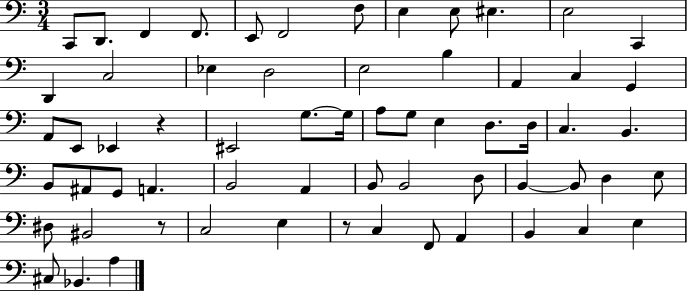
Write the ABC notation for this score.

X:1
T:
M:3/4
L:1/8
K:C clef=bass
C,, D,,3/2 F,,2 F,,3/2 | E,, F,,4 F, | E,2 E, ^E,3 | E,4 C,,2 |
D,,2 C,4 | _E,2 D,4 | E,4 B,2 | A,,2 C,2 G,,2 |
A,, E,, _E,,2 z2 | ^E,,4 G,3/2- G,/2 | A, G, E,2 D,3/2 D,/2 | C,3 B,,3 |
B,, ^A,, G,, =A,,3 | B,,4 A,,2 | B,, B,,4 D, | B,,2- B,, D,2 E, |
^D, ^B,,4 z | C,4 E,2 | z C,2 F,, A,,2 | B,,2 C,2 E,2 |
^C, _B,,3 A,2 |]